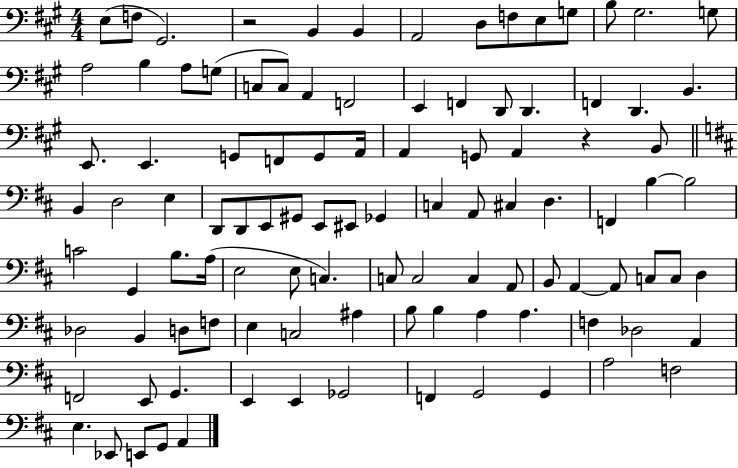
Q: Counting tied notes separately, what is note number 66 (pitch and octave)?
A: A2